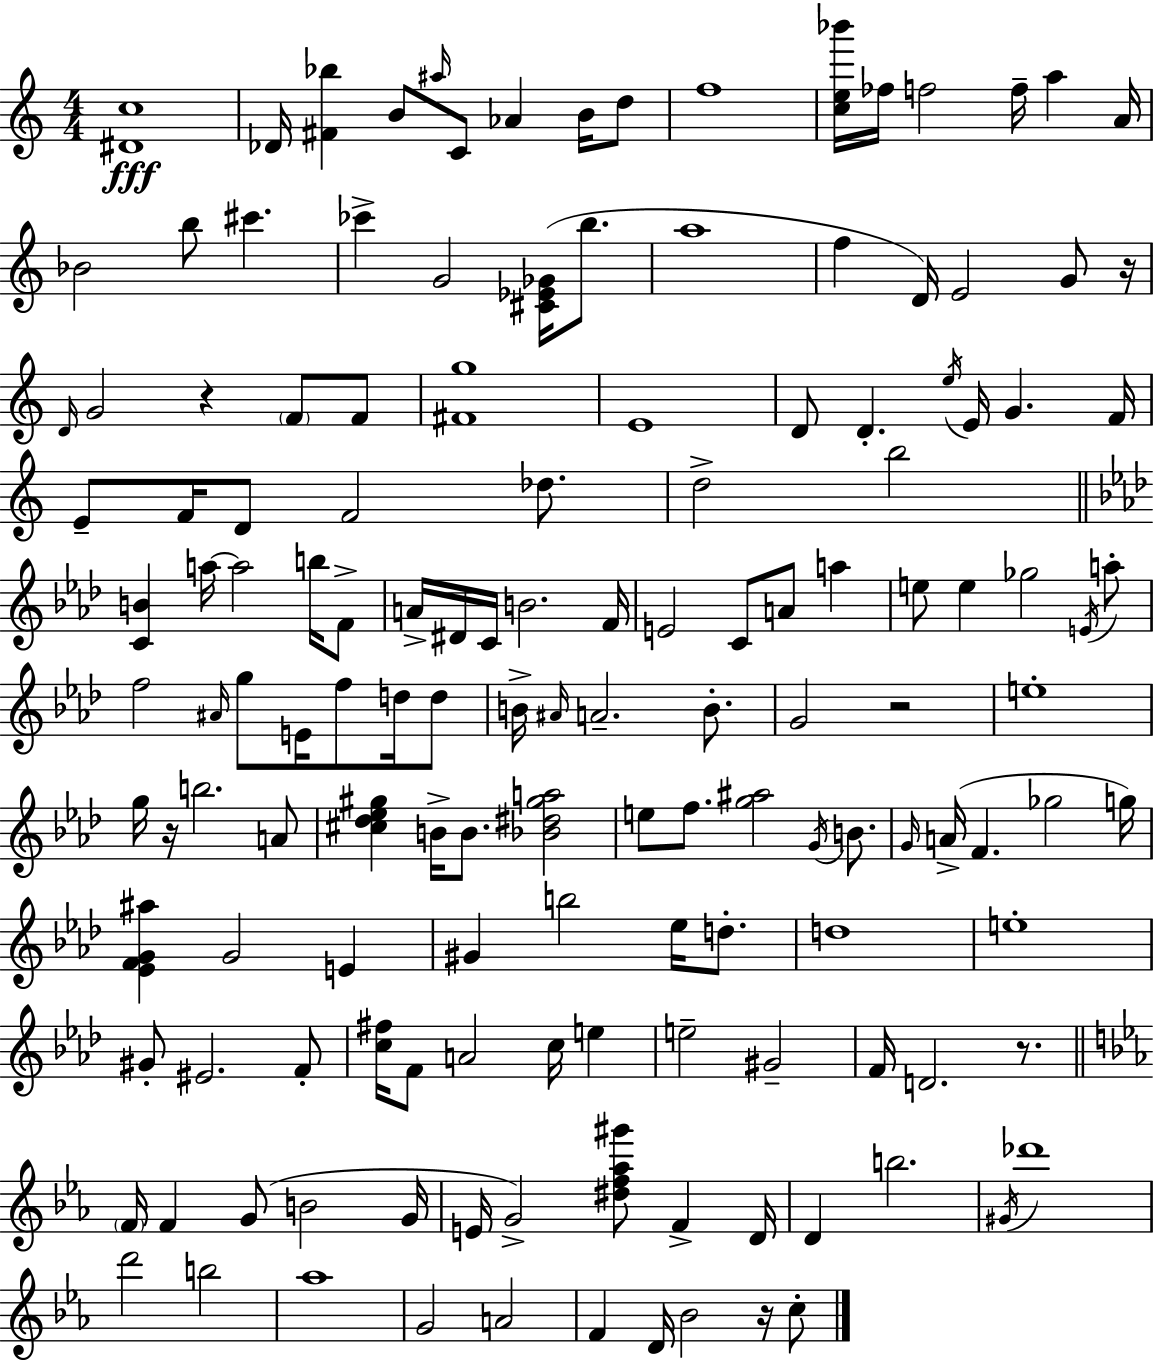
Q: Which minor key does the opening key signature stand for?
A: A minor